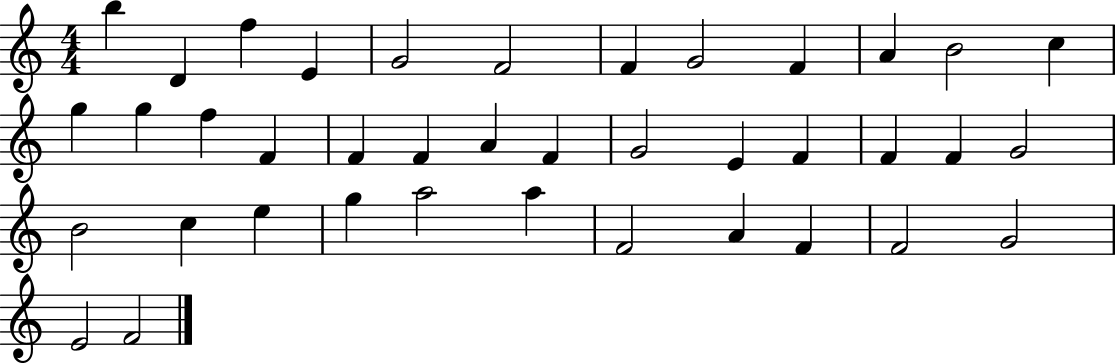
B5/q D4/q F5/q E4/q G4/h F4/h F4/q G4/h F4/q A4/q B4/h C5/q G5/q G5/q F5/q F4/q F4/q F4/q A4/q F4/q G4/h E4/q F4/q F4/q F4/q G4/h B4/h C5/q E5/q G5/q A5/h A5/q F4/h A4/q F4/q F4/h G4/h E4/h F4/h